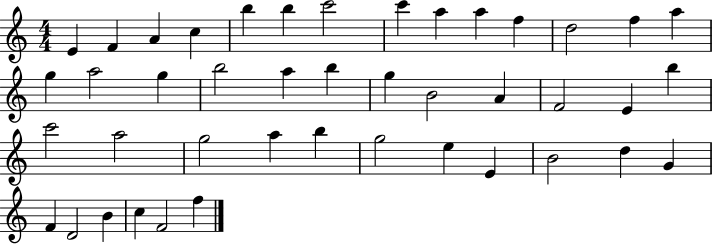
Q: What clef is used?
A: treble